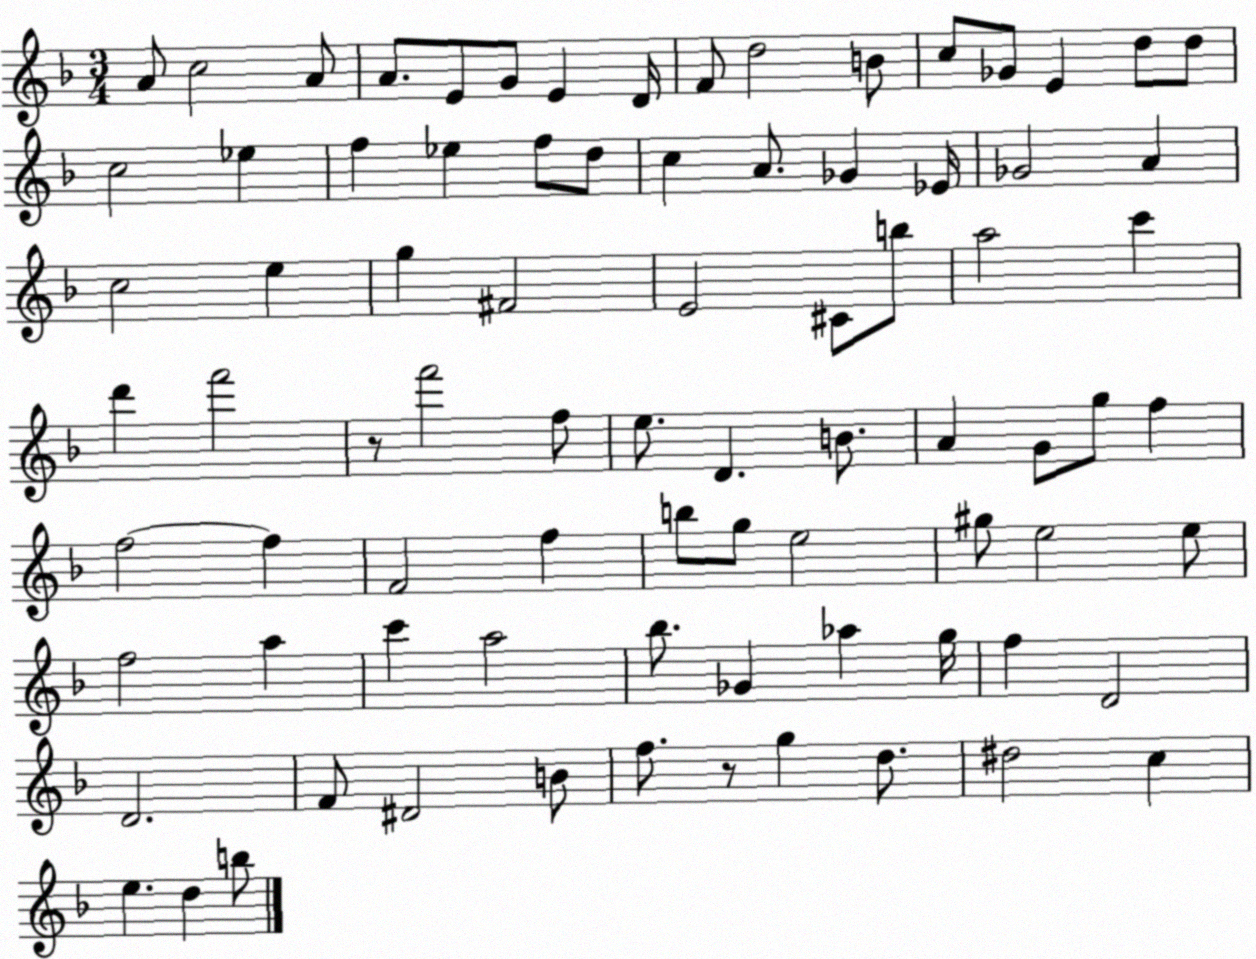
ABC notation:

X:1
T:
M:3/4
L:1/8
K:F
A c4 A | A3/2 E G E2 D/2 | F d4 =B | c _G E2 d d |
c4 _e2 | f2 _e2 f d | c2 A3/2 _G2 _E/2 | _G4 A2 |
c4 e2 | g2 ^F4 | E4 ^C =b | a4 c'2 |
d'2 f'4 | z f'4 f | e3/2 D3 =B3/2 | A2 G g f2 |
f4- f2 | F4 f2 | =b g e4 | ^g e4 e |
f4 a2 | c'2 a4 | b3/2 _G2 _a2 =g/2 | f2 D4 |
D6 | F ^D4 =B | f3/2 z g2 d3/2 | ^d4 c2 |
e3 d2 =b |]